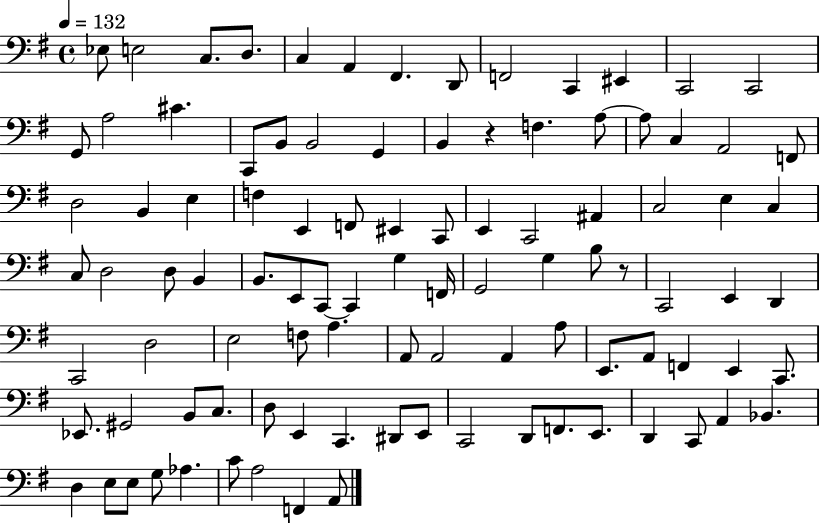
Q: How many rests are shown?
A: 2